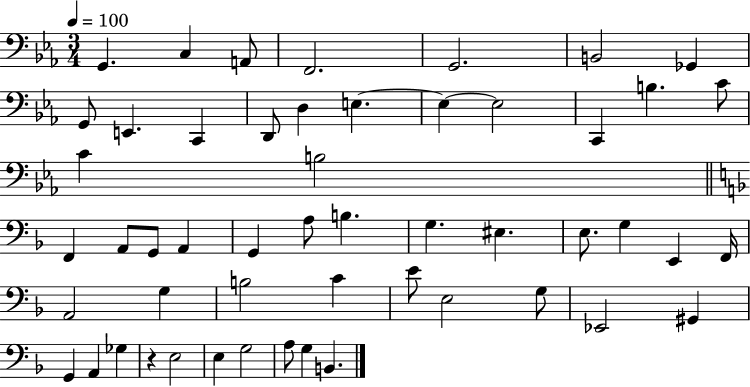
{
  \clef bass
  \numericTimeSignature
  \time 3/4
  \key ees \major
  \tempo 4 = 100
  g,4. c4 a,8 | f,2. | g,2. | b,2 ges,4 | \break g,8 e,4. c,4 | d,8 d4 e4.~ | e4~ e2 | c,4 b4. c'8 | \break c'4 b2 | \bar "||" \break \key d \minor f,4 a,8 g,8 a,4 | g,4 a8 b4. | g4. eis4. | e8. g4 e,4 f,16 | \break a,2 g4 | b2 c'4 | e'8 e2 g8 | ees,2 gis,4 | \break g,4 a,4 ges4 | r4 e2 | e4 g2 | a8 g4 b,4. | \break \bar "|."
}